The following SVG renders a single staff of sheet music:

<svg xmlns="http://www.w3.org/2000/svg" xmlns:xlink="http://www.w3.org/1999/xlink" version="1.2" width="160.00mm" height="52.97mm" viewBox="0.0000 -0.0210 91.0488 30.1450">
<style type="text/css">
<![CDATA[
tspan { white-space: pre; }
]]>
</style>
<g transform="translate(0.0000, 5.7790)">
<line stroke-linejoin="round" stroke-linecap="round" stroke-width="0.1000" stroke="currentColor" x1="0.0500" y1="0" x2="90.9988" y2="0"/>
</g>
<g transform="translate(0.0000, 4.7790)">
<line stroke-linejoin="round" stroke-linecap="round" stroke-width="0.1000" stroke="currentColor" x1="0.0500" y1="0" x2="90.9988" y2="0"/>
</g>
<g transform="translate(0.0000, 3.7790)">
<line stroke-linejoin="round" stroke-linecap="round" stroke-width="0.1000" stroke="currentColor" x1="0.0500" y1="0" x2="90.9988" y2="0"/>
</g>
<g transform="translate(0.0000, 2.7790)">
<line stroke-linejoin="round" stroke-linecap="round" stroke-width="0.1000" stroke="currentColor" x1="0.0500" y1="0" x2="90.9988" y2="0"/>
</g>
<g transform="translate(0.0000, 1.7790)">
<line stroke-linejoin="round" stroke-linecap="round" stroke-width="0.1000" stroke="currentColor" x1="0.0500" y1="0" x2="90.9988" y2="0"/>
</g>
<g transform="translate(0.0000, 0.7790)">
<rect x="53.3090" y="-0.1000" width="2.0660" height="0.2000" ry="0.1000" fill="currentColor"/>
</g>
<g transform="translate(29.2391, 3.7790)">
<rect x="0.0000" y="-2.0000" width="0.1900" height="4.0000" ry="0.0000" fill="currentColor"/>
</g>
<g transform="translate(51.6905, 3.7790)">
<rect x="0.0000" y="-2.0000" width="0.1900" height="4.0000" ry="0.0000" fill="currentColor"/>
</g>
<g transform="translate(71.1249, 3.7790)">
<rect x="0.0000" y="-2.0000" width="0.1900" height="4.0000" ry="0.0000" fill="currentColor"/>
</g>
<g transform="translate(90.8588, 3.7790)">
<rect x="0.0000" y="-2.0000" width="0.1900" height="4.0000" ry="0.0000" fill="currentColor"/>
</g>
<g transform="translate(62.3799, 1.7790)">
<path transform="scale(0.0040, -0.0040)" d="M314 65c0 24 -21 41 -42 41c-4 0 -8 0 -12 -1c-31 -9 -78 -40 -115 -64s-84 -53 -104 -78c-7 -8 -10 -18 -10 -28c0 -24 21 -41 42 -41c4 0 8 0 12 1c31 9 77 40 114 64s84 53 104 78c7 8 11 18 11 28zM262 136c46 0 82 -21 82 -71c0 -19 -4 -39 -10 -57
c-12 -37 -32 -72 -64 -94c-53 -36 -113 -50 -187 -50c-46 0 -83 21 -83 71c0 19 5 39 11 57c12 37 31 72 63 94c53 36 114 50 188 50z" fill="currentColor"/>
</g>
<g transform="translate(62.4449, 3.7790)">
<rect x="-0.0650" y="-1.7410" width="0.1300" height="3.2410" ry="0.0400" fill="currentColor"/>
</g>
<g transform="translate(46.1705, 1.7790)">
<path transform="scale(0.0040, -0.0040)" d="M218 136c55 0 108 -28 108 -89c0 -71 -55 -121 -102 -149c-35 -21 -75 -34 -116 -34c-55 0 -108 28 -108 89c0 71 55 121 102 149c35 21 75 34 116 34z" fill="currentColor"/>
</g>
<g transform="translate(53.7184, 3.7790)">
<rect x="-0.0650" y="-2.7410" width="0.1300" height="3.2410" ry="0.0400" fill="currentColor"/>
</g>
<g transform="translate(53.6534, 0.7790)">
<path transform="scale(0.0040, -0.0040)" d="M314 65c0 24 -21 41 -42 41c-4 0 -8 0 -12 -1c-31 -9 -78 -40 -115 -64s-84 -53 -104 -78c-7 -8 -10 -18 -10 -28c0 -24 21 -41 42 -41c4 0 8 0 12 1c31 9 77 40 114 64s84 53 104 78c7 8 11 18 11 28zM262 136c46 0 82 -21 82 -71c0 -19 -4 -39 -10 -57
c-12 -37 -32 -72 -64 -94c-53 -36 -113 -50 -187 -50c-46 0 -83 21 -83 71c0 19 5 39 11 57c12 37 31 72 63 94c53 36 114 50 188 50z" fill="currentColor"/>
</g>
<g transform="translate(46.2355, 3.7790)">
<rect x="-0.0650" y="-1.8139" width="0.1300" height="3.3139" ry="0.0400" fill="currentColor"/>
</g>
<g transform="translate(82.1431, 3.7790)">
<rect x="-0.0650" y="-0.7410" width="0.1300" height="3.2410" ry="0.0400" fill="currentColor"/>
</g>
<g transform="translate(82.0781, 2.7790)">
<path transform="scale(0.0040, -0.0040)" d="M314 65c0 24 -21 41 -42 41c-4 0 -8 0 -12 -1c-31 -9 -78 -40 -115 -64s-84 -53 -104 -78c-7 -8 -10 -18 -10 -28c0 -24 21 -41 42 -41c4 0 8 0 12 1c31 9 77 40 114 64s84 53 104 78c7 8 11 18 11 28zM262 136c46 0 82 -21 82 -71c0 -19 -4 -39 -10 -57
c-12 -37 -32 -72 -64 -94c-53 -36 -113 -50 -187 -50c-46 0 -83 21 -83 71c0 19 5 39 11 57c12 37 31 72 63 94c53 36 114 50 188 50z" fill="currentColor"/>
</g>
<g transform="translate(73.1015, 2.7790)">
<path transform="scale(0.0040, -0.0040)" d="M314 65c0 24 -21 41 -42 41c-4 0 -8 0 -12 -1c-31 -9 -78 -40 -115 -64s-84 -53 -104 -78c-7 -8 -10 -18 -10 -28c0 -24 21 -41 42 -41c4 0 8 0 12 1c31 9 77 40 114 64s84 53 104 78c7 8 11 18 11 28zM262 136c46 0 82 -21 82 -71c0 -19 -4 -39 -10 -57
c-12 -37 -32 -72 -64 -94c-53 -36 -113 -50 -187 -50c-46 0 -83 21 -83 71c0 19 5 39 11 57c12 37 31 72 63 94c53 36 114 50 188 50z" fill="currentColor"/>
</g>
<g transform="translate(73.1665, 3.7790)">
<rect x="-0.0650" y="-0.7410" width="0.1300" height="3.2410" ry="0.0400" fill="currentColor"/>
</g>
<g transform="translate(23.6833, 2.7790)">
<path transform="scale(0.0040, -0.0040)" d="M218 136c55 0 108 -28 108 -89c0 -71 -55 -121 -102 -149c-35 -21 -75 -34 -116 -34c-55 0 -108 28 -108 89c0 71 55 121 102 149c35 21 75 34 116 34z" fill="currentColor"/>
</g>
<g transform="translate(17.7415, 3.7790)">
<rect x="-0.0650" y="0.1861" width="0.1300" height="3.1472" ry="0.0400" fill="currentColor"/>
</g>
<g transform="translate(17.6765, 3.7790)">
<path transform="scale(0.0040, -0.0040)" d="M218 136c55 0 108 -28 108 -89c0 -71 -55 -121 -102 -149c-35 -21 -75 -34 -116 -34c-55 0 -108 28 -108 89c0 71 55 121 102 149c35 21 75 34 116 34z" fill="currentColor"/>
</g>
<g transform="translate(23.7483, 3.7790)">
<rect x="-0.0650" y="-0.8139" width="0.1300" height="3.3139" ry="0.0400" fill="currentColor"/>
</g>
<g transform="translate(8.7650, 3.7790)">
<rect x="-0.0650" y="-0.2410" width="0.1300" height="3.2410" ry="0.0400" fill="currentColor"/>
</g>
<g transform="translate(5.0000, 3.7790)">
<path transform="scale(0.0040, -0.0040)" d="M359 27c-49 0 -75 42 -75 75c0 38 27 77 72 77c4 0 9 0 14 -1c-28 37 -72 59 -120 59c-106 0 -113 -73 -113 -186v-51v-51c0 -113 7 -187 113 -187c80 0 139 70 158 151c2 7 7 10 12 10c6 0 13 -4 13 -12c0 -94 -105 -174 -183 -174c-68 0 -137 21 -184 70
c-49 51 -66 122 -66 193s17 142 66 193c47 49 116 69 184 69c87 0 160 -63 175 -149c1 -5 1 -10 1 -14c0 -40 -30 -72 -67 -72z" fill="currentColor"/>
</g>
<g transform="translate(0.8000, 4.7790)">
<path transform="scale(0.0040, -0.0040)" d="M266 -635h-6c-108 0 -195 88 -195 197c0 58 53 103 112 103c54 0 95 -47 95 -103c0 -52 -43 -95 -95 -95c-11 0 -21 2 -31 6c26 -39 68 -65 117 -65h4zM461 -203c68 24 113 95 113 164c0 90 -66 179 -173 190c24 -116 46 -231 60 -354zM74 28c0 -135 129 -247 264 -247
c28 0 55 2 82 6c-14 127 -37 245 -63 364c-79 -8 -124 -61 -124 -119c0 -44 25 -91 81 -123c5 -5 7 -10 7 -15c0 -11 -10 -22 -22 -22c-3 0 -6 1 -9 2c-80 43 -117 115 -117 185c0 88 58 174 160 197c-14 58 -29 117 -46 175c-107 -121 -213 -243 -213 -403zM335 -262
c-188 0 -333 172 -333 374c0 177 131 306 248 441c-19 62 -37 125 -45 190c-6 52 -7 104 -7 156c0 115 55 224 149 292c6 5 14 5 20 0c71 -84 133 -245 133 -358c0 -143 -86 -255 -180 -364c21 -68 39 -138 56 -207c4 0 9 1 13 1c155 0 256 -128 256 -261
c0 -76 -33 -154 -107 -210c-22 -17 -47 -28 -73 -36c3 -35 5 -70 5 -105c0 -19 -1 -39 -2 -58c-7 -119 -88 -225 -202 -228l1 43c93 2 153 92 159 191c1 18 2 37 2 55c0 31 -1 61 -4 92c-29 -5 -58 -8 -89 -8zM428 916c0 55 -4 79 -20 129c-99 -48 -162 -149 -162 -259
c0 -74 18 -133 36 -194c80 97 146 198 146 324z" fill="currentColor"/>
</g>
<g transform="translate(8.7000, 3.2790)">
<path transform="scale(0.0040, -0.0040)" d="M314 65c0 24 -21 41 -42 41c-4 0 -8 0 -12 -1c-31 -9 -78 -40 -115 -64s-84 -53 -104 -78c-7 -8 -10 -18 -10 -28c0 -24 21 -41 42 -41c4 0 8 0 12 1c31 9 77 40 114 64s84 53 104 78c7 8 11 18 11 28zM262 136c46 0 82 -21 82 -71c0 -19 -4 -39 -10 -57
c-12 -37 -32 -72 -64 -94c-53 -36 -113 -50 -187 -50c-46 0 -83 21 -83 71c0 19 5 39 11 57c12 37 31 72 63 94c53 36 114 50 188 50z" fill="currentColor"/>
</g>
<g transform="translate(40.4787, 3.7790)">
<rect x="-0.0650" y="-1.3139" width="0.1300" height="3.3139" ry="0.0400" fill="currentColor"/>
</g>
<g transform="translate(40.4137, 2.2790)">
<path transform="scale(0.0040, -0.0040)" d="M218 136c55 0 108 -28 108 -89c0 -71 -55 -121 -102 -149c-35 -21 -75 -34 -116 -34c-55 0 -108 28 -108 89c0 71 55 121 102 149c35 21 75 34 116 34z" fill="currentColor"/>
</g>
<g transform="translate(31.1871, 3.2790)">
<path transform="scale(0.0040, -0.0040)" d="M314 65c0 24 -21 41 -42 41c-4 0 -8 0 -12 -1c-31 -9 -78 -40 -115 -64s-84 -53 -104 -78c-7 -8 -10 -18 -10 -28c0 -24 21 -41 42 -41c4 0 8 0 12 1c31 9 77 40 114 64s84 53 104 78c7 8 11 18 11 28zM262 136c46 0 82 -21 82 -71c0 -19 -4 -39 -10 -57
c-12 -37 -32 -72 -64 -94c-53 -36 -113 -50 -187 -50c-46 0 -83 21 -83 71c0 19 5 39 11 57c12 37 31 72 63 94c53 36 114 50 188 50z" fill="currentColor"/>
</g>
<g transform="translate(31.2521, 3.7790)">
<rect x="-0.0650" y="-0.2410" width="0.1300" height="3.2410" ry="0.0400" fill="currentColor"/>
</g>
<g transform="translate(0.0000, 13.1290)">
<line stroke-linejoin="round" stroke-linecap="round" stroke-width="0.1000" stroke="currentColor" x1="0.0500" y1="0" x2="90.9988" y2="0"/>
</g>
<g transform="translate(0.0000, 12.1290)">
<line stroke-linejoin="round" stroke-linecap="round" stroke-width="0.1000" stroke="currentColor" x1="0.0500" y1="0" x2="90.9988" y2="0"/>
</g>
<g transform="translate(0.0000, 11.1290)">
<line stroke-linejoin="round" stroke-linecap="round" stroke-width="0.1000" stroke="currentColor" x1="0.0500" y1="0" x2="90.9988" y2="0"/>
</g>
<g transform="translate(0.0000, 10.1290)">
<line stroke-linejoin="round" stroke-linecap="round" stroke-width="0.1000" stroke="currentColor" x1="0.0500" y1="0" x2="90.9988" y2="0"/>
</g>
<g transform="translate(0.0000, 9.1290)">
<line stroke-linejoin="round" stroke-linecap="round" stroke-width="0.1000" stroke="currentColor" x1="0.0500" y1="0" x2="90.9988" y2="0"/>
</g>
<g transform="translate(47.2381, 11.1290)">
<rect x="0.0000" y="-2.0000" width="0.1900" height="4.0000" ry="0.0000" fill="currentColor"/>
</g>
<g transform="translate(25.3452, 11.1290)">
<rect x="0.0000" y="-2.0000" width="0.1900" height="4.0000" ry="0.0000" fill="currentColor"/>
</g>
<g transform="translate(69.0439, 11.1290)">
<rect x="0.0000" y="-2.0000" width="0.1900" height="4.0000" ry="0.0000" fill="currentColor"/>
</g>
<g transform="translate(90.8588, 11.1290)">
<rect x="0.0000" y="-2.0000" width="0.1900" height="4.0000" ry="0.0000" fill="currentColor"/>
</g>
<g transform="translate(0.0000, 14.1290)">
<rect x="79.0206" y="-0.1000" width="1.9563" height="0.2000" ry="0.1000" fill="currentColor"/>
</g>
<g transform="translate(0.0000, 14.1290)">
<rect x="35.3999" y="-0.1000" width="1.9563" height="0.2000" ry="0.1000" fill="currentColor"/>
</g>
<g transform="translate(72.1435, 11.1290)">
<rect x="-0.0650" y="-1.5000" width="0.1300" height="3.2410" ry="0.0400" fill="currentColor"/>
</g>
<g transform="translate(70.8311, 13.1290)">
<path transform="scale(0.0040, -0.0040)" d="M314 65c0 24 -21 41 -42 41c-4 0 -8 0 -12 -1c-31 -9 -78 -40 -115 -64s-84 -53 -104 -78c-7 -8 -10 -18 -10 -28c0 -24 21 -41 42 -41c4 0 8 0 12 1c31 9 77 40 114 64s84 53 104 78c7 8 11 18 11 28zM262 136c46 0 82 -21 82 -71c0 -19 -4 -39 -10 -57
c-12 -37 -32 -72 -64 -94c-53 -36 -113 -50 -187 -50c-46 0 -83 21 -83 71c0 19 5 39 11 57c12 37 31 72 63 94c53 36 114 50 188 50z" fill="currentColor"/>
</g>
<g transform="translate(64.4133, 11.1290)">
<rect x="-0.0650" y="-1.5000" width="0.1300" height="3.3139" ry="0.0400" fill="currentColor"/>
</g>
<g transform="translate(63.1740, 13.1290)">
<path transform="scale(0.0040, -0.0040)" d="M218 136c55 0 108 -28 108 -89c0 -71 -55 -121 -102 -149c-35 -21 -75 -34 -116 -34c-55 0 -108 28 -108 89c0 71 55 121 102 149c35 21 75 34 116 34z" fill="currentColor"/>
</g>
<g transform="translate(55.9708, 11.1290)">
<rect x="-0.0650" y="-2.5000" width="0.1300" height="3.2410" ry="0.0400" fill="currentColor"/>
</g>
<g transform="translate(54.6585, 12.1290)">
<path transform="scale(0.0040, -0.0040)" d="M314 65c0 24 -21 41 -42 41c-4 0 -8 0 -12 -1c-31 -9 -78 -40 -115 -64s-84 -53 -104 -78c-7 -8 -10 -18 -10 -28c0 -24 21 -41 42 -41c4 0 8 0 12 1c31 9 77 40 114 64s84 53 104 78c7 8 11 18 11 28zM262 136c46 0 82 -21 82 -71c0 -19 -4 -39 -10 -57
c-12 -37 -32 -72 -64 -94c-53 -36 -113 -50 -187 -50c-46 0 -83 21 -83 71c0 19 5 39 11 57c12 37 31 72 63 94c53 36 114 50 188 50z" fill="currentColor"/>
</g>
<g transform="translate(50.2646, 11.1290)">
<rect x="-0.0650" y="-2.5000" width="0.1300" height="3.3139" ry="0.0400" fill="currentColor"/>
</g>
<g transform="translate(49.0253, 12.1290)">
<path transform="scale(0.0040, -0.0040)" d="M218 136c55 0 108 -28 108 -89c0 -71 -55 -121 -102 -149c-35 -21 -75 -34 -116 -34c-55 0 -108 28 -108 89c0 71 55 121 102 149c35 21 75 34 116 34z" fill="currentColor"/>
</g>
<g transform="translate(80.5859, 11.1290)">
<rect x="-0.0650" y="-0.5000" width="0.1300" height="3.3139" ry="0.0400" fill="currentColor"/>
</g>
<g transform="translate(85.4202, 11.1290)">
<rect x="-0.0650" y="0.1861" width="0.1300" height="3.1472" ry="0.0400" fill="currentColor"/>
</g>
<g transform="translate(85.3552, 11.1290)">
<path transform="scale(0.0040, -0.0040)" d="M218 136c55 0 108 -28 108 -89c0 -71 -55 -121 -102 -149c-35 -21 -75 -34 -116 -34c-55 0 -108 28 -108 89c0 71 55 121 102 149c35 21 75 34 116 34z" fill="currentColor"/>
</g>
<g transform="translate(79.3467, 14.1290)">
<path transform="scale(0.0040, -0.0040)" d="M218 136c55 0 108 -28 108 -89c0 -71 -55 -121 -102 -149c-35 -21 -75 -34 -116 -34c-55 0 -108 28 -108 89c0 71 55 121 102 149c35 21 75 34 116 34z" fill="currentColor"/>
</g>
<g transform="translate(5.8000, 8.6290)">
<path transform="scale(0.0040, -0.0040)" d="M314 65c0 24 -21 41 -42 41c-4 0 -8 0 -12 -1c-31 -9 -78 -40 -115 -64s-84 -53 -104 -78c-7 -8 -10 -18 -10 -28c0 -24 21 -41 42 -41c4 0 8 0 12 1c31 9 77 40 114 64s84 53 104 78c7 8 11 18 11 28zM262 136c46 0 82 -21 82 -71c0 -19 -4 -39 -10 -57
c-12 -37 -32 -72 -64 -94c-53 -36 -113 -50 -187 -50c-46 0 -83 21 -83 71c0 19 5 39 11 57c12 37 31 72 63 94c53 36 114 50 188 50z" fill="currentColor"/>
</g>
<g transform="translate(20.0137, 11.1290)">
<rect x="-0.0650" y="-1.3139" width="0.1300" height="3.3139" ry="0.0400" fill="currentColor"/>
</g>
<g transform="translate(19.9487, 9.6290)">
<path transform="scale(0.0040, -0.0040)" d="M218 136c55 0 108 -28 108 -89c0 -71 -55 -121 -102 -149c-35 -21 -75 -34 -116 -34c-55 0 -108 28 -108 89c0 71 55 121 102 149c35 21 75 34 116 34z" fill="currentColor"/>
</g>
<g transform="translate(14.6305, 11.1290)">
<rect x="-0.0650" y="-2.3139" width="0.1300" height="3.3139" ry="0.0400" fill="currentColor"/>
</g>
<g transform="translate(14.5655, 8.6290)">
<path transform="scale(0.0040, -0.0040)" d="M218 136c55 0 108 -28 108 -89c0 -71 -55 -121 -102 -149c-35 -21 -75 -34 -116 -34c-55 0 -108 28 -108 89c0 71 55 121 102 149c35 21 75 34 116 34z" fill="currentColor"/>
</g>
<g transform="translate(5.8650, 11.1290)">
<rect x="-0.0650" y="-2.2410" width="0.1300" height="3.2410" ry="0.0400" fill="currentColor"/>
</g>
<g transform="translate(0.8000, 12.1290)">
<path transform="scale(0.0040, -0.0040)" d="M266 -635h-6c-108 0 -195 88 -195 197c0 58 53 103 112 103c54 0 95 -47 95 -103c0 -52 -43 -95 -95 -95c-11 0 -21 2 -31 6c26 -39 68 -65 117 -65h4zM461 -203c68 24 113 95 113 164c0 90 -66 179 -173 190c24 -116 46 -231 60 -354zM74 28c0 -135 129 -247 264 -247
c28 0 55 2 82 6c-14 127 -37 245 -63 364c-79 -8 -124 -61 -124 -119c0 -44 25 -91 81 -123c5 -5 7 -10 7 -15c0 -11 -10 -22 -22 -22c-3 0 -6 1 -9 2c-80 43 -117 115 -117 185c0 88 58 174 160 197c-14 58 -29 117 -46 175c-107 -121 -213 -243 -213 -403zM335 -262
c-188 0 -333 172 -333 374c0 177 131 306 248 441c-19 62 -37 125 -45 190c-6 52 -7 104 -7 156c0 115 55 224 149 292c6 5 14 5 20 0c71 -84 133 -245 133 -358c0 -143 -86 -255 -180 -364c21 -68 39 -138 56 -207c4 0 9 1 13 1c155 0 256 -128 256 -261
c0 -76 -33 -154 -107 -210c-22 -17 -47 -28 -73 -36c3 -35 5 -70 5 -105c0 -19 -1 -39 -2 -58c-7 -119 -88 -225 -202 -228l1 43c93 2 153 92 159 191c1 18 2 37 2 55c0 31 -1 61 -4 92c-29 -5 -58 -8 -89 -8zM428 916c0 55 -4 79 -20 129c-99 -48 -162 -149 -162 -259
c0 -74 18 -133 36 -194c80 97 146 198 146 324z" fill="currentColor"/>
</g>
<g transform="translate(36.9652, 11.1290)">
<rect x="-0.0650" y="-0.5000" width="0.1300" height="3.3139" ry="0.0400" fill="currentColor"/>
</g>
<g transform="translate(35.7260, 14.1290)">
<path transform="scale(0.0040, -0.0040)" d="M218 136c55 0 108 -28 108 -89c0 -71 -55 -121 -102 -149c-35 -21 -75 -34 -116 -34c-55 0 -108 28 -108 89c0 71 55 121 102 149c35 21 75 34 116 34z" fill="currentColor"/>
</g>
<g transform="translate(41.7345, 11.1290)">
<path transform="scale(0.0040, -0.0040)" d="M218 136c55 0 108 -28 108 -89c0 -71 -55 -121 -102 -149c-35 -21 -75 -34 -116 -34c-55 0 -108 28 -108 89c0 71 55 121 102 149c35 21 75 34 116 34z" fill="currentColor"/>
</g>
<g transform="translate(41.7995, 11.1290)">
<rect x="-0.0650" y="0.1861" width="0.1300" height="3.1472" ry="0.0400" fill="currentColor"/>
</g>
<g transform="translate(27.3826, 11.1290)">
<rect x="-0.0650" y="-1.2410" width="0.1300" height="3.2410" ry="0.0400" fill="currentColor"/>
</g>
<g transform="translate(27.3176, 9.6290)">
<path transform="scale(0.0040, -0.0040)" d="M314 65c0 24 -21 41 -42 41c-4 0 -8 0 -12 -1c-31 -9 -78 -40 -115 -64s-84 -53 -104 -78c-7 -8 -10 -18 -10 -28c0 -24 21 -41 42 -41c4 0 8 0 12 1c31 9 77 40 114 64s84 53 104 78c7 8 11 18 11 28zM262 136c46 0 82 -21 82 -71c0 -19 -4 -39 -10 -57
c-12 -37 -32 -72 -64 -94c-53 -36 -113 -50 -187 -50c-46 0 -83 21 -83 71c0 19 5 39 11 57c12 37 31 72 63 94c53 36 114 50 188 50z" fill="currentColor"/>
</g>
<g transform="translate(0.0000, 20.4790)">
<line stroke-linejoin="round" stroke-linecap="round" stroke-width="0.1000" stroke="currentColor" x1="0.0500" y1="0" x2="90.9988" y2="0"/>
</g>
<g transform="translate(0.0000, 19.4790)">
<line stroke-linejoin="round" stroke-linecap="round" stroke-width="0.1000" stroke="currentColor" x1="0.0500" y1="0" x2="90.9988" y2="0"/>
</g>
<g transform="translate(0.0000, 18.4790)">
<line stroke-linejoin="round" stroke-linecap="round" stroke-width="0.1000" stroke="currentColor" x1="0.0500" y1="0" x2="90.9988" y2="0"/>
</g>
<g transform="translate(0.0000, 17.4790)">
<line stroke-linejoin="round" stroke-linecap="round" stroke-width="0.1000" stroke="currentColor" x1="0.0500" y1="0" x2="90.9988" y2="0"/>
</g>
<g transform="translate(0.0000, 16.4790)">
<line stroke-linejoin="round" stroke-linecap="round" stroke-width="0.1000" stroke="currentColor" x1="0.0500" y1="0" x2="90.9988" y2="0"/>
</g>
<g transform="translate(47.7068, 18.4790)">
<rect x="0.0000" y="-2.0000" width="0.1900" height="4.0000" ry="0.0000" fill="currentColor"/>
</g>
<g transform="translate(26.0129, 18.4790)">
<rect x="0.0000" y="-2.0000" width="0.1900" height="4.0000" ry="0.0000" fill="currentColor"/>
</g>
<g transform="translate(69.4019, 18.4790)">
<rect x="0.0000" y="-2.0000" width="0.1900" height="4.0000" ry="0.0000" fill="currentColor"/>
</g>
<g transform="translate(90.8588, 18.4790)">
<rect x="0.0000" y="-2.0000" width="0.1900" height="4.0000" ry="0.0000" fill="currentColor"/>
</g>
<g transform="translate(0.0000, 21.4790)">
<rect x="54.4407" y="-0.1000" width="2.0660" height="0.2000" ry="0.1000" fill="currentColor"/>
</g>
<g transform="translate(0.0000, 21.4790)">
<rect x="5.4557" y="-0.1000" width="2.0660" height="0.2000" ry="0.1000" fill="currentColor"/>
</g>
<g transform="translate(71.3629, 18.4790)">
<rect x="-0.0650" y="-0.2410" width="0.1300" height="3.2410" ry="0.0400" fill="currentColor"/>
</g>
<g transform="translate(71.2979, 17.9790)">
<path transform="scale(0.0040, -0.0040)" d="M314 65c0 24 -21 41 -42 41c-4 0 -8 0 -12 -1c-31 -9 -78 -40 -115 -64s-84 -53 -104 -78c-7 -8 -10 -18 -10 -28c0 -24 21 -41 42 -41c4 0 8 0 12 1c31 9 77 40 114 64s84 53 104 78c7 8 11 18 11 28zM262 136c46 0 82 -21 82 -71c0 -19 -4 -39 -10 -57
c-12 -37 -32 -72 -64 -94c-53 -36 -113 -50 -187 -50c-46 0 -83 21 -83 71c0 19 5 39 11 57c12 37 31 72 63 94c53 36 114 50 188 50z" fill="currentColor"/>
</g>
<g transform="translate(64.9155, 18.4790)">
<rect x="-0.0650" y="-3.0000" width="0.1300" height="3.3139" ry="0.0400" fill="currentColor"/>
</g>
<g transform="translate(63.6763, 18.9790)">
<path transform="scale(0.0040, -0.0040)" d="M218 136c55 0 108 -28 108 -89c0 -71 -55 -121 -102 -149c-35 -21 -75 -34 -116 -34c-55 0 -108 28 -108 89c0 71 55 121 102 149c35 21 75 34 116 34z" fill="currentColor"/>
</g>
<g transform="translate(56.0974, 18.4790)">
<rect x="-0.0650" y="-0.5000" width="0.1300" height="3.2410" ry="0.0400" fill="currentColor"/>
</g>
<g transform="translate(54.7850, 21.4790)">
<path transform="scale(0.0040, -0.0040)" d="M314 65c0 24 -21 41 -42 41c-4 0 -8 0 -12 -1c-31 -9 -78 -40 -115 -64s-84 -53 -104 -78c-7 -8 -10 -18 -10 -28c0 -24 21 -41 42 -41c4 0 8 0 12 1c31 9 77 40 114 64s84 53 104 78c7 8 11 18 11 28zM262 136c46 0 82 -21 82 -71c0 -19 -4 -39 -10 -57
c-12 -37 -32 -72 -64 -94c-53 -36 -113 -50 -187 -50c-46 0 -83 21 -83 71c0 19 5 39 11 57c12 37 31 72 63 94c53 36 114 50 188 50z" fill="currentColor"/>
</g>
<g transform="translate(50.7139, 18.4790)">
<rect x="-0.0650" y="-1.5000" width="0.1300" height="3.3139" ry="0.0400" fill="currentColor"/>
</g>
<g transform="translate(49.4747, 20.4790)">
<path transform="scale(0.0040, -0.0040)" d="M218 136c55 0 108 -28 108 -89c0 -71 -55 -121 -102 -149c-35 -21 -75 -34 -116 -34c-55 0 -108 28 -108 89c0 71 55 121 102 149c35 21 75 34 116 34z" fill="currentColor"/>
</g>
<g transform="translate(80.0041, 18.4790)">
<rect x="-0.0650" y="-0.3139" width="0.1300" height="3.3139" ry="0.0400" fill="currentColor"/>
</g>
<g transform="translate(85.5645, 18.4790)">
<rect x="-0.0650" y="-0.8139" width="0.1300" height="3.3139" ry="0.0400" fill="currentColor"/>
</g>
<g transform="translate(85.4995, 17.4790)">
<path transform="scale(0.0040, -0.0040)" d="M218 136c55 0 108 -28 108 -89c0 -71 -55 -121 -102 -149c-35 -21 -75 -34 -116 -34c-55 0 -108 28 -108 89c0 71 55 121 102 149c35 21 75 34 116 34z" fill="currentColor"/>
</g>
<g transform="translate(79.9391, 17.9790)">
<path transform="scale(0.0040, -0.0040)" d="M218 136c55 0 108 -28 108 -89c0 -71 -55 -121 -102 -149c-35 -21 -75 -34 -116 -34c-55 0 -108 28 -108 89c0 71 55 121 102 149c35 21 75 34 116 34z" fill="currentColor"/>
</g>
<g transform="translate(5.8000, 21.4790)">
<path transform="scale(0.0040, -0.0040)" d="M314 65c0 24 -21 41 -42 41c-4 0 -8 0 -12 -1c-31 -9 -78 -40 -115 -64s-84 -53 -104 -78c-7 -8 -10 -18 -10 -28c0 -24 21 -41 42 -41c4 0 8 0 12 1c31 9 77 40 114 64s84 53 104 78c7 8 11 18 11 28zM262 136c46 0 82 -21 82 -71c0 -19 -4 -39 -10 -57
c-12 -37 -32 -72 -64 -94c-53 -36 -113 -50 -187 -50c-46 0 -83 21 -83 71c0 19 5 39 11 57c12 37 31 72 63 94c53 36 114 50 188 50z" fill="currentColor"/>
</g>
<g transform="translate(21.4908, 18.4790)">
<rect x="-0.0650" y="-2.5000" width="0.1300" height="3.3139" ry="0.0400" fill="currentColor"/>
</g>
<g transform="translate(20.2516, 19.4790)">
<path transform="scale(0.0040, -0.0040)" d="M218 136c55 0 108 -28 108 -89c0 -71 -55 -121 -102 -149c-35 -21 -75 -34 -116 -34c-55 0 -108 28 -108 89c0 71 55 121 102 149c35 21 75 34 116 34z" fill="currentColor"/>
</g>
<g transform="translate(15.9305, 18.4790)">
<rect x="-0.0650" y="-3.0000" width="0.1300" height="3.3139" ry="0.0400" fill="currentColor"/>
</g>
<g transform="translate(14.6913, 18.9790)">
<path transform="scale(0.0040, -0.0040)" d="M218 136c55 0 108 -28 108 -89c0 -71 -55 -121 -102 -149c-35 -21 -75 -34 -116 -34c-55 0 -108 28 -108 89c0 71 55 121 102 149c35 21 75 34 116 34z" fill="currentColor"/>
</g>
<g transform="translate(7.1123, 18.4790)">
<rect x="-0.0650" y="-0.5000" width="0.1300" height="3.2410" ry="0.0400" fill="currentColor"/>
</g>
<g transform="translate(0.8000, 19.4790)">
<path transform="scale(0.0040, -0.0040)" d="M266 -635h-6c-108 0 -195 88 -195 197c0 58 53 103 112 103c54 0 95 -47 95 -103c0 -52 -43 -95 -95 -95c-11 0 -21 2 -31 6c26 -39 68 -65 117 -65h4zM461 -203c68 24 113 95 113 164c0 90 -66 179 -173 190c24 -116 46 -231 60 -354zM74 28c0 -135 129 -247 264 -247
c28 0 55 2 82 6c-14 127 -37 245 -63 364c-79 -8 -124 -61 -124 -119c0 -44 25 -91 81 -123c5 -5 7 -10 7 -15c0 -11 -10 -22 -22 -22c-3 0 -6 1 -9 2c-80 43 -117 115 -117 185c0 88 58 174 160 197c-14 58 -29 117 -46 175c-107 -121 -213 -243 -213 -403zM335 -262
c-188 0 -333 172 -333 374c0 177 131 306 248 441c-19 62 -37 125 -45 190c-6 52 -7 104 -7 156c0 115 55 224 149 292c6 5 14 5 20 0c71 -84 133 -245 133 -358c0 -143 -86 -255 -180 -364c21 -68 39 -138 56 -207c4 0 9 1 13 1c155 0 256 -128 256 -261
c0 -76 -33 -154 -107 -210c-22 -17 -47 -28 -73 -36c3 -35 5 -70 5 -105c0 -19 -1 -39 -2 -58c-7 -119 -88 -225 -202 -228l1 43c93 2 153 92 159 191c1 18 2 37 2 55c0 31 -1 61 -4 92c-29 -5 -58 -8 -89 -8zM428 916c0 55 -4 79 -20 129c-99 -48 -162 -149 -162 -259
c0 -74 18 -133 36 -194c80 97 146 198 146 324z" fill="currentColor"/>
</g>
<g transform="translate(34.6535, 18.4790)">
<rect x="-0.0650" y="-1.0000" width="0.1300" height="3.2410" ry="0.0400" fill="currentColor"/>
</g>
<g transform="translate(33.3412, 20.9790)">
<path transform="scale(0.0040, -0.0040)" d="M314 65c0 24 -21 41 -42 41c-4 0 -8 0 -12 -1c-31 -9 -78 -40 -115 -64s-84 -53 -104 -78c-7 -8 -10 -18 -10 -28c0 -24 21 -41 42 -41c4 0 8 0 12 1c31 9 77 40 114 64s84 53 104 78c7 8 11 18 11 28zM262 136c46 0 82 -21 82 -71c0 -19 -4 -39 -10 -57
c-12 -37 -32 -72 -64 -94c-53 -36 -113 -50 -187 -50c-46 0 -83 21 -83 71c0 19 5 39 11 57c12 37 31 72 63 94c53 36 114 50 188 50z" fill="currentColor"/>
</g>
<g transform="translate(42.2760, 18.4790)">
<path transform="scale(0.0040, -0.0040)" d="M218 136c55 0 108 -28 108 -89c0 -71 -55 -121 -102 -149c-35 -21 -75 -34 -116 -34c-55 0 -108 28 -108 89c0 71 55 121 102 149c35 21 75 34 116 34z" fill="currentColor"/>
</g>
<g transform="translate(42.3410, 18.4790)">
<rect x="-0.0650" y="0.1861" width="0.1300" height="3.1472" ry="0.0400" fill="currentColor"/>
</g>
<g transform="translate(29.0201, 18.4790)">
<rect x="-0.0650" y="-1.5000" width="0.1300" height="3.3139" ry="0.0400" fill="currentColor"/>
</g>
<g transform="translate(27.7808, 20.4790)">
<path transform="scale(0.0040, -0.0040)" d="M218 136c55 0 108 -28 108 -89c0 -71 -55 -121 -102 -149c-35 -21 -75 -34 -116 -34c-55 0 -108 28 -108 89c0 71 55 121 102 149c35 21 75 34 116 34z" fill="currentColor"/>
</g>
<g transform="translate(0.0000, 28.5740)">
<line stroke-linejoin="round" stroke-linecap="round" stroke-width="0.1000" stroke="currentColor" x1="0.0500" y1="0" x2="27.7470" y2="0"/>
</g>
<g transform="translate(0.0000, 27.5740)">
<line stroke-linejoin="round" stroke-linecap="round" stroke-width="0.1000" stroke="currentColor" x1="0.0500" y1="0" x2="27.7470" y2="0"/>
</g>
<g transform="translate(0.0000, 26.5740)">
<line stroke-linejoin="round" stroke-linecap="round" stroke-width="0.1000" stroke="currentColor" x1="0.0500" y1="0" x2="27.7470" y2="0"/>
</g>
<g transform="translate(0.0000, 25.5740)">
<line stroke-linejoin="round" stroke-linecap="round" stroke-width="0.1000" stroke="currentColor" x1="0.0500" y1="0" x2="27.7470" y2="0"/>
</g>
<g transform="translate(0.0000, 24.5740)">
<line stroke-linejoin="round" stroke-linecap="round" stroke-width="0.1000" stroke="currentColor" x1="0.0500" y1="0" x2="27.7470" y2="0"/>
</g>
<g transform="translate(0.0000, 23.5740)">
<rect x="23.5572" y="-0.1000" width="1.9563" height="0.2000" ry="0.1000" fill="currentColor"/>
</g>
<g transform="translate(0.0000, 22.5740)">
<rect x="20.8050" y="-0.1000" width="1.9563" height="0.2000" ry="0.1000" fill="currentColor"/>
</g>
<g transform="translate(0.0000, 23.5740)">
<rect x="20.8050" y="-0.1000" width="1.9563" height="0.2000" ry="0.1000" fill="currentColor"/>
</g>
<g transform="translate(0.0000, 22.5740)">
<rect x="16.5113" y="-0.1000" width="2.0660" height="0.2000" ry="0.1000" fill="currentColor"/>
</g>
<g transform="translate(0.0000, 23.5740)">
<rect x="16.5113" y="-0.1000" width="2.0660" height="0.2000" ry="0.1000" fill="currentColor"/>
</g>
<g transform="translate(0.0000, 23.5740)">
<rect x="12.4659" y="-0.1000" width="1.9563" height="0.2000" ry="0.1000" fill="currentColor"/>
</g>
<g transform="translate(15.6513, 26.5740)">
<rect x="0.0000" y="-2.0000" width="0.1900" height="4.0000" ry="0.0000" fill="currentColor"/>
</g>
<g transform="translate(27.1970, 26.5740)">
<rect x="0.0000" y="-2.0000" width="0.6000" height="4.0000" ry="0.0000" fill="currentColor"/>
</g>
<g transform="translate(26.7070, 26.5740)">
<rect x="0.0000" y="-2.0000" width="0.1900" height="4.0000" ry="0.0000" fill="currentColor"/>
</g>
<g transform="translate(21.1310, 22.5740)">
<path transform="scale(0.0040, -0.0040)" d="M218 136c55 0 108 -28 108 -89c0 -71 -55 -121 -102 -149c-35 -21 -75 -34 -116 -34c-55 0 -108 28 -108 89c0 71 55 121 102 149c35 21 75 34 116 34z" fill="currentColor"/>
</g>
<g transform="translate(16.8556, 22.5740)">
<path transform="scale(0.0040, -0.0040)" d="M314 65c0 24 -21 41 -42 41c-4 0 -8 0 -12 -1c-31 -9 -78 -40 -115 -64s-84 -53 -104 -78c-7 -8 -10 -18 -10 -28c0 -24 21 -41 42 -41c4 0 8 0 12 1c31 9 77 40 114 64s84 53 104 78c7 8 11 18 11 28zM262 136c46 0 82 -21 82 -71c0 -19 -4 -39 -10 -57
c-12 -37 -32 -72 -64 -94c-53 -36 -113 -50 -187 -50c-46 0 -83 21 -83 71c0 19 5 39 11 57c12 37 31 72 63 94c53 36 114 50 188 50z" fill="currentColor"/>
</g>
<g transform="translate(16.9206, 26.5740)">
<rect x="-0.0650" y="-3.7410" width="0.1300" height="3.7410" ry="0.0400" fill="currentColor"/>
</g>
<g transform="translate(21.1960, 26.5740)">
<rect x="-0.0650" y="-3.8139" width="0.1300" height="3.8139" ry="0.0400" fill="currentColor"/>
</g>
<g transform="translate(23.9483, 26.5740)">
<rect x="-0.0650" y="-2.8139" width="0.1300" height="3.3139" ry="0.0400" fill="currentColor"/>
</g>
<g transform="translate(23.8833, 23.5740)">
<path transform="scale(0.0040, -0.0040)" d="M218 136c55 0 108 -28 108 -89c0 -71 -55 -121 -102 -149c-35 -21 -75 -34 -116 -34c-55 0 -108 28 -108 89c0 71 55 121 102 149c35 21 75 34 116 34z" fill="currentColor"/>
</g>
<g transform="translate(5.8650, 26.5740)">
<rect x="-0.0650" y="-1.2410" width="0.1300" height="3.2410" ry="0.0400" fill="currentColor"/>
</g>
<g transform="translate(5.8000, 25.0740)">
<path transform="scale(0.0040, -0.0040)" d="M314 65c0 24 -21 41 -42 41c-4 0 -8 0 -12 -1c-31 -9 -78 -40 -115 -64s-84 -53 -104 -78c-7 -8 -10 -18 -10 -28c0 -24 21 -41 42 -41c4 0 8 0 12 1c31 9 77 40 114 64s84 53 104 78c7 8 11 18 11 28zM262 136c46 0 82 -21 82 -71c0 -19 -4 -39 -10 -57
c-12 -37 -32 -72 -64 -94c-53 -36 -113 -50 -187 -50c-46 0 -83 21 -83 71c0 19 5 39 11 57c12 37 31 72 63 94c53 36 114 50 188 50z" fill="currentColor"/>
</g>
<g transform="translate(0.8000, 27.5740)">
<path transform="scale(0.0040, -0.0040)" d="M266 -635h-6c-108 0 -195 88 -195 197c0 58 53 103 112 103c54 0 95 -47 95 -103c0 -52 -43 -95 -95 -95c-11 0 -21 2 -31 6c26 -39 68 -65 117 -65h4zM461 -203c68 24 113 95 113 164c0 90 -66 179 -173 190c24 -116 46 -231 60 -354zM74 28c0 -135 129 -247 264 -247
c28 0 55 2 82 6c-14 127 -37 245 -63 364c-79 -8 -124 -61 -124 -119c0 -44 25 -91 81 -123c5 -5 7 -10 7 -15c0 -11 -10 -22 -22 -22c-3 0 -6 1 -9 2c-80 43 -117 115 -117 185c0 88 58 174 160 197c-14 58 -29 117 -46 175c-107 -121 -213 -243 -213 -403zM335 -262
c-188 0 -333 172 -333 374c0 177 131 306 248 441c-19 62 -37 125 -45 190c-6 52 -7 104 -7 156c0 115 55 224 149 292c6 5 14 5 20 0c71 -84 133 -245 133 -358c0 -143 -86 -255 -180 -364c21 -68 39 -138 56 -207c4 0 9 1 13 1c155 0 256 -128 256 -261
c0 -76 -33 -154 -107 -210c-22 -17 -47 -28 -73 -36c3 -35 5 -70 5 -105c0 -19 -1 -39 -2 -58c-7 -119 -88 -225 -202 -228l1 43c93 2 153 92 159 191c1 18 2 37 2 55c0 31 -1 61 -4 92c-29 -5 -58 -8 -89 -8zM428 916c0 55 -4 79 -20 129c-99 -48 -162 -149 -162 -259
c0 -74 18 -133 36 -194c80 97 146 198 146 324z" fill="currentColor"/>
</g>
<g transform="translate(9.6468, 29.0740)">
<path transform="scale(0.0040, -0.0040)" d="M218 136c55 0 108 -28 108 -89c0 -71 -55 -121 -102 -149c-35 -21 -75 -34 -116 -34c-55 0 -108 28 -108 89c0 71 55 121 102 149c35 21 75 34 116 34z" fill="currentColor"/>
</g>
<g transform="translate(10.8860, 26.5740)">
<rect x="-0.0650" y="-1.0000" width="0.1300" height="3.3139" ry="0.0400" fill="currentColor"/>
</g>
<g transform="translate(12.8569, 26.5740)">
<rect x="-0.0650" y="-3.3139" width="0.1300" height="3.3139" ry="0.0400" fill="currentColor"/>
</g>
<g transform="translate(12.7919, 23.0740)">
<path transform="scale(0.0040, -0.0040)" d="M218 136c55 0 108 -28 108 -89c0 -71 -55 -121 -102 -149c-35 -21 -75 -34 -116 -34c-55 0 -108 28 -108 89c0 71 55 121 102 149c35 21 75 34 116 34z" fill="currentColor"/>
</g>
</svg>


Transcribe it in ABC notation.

X:1
T:
M:C
L:1/8
K:C
c4 B2 d2 | c4 e2 f2 | a4 f4 | d4 d4 |
g4 g2 e2 | e4 C2 B2 | G2 G4 E2 | E4 C2 B2 |
C4 A2 G2 | E2 D4 B2 | E2 C4 A2 | c4 c2 d2 |
e4 D2 b2 | c'4 c'2 a2 |]